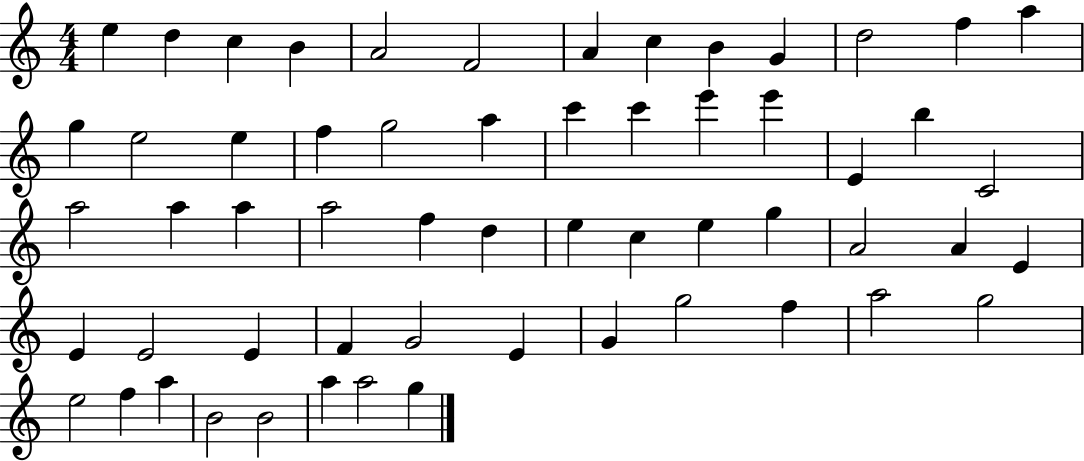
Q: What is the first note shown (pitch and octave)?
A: E5